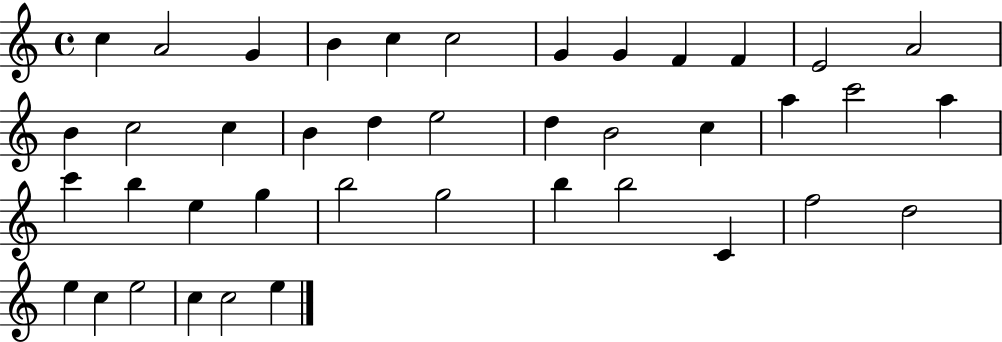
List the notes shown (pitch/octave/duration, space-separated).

C5/q A4/h G4/q B4/q C5/q C5/h G4/q G4/q F4/q F4/q E4/h A4/h B4/q C5/h C5/q B4/q D5/q E5/h D5/q B4/h C5/q A5/q C6/h A5/q C6/q B5/q E5/q G5/q B5/h G5/h B5/q B5/h C4/q F5/h D5/h E5/q C5/q E5/h C5/q C5/h E5/q